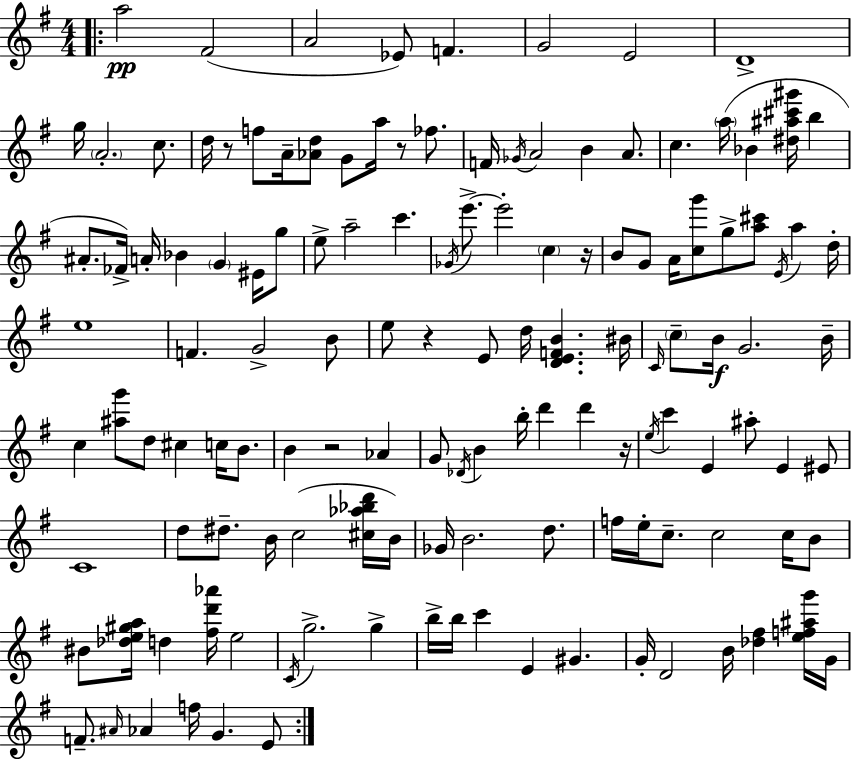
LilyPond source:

{
  \clef treble
  \numericTimeSignature
  \time 4/4
  \key g \major
  \repeat volta 2 { \bar ".|:" a''2\pp fis'2( | a'2 ees'8) f'4. | g'2 e'2 | d'1-> | \break g''16 \parenthesize a'2.-. c''8. | d''16 r8 f''8 a'16-- <aes' d''>8 g'8 a''16 r8 fes''8. | f'16 \acciaccatura { ges'16 } a'2 b'4 a'8. | c''4. \parenthesize a''16( bes'4 <dis'' ais'' cis''' gis'''>16 b''4 | \break ais'8.-. fes'16->) a'16-. bes'4 \parenthesize g'4 eis'16 g''8 | e''8-> a''2-- c'''4. | \acciaccatura { ges'16 } e'''8.->~ e'''2-. \parenthesize c''4 r16 | b'8 g'8 a'16 <c'' g'''>8 g''8-> <a'' cis'''>8 \acciaccatura { e'16 } a''4 d''16-. | \break e''1 | f'4. g'2-> b'8 | e''8 r4 e'8 d''16 <d' e' f' b'>4. bis'16 | \grace { c'16 } \parenthesize c''8-- b'16\f g'2. b'16-- | \break c''4 <ais'' g'''>8 d''8 cis''4 c''16 b'8. | b'4 r2 aes'4 | g'8 \acciaccatura { des'16 } b'4 b''16-. d'''4 d'''4 r16 | \acciaccatura { e''16 } c'''4 e'4 ais''8-. e'4 eis'8 | \break c'1 | d''8 dis''8.-- b'16 c''2( <cis'' aes'' bes'' d'''>16 b'16) | ges'16 b'2. d''8. | f''16 e''16-. c''8.-- c''2 c''16 b'8 | \break bis'8 <des'' e'' gis'' a''>16 d''4 <fis'' d''' aes'''>16 e''2 | \acciaccatura { c'16 } g''2.-> g''4-> | b''16-> b''16 c'''4 e'4 gis'4. | g'16-. d'2 b'16 <des'' fis''>4 <e'' f'' ais'' g'''>16 g'16 | \break f'8.-- \grace { ais'16 } aes'4 f''16 g'4. e'8 | }
}